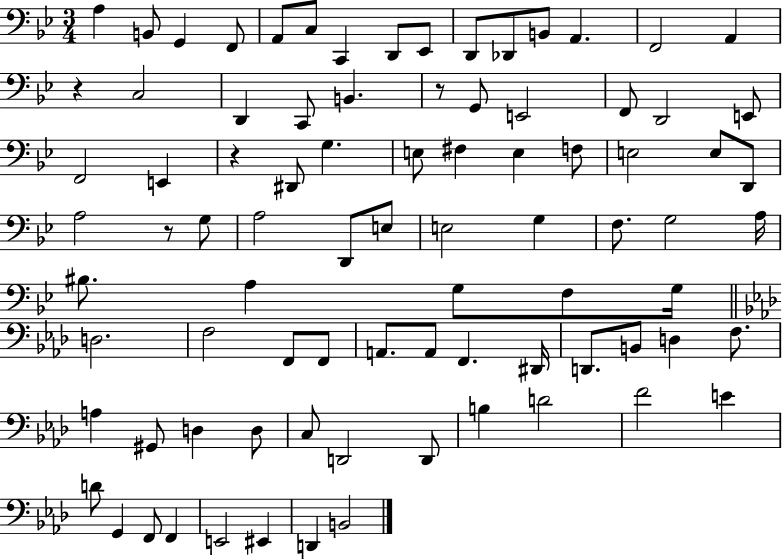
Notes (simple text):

A3/q B2/e G2/q F2/e A2/e C3/e C2/q D2/e Eb2/e D2/e Db2/e B2/e A2/q. F2/h A2/q R/q C3/h D2/q C2/e B2/q. R/e G2/e E2/h F2/e D2/h E2/e F2/h E2/q R/q D#2/e G3/q. E3/e F#3/q E3/q F3/e E3/h E3/e D2/e A3/h R/e G3/e A3/h D2/e E3/e E3/h G3/q F3/e. G3/h A3/s B#3/e. A3/q G3/e F3/e G3/s D3/h. F3/h F2/e F2/e A2/e. A2/e F2/q. D#2/s D2/e. B2/e D3/q F3/e. A3/q G#2/e D3/q D3/e C3/e D2/h D2/e B3/q D4/h F4/h E4/q D4/e G2/q F2/e F2/q E2/h E#2/q D2/q B2/h